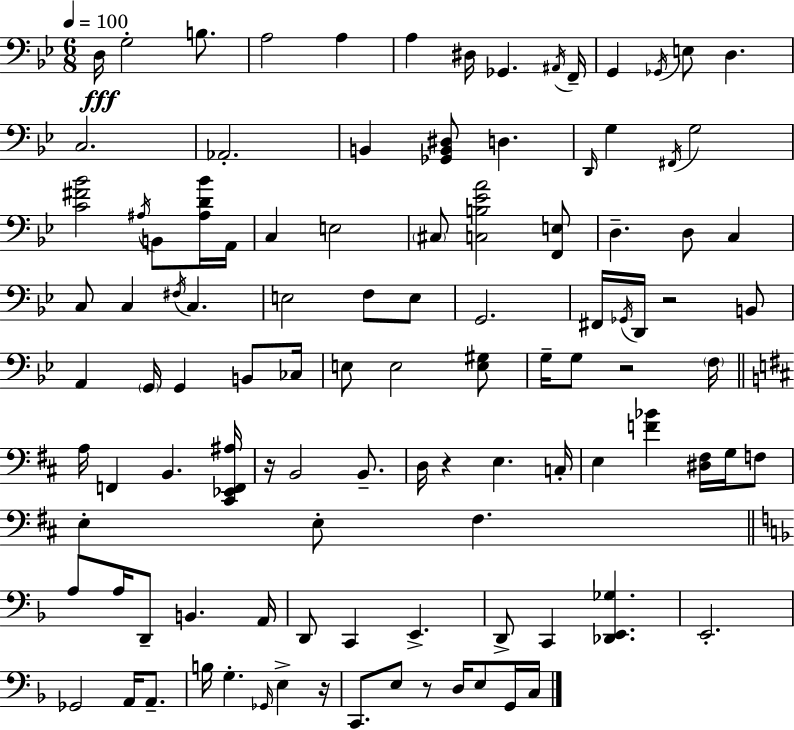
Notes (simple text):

D3/s G3/h B3/e. A3/h A3/q A3/q D#3/s Gb2/q. {A#2/s} F2/s G2/q {Gb2/s} E3/e D3/q. C3/h. Ab2/h. B2/q [Gb2,B2,D#3]/e D3/q. {D2/s} G3/q {F#2/s} G3/h [C4,F#4,Bb4]/h {A#3/s} B2/e [A#3,D4,Bb4]/s A2/s C3/q E3/h C#3/e [C3,B3,Eb4,A4]/h [F2,E3]/e D3/q. D3/e C3/q C3/e C3/q {F#3/s} C3/q. E3/h F3/e E3/e G2/h. F#2/s {Gb2/s} D2/s R/h B2/e A2/q G2/s G2/q B2/e Cb3/s E3/e E3/h [E3,G#3]/e G3/s G3/e R/h F3/s A3/s F2/q B2/q. [C#2,Eb2,F2,A#3]/s R/s B2/h B2/e. D3/s R/q E3/q. C3/s E3/q [F4,Bb4]/q [D#3,F#3]/s G3/s F3/e E3/q E3/e F#3/q. A3/e A3/s D2/e B2/q. A2/s D2/e C2/q E2/q. D2/e C2/q [Db2,E2,Gb3]/q. E2/h. Gb2/h A2/s A2/e. B3/s G3/q. {Gb2/s} E3/q R/s C2/e. E3/e R/e D3/s E3/e G2/s C3/s